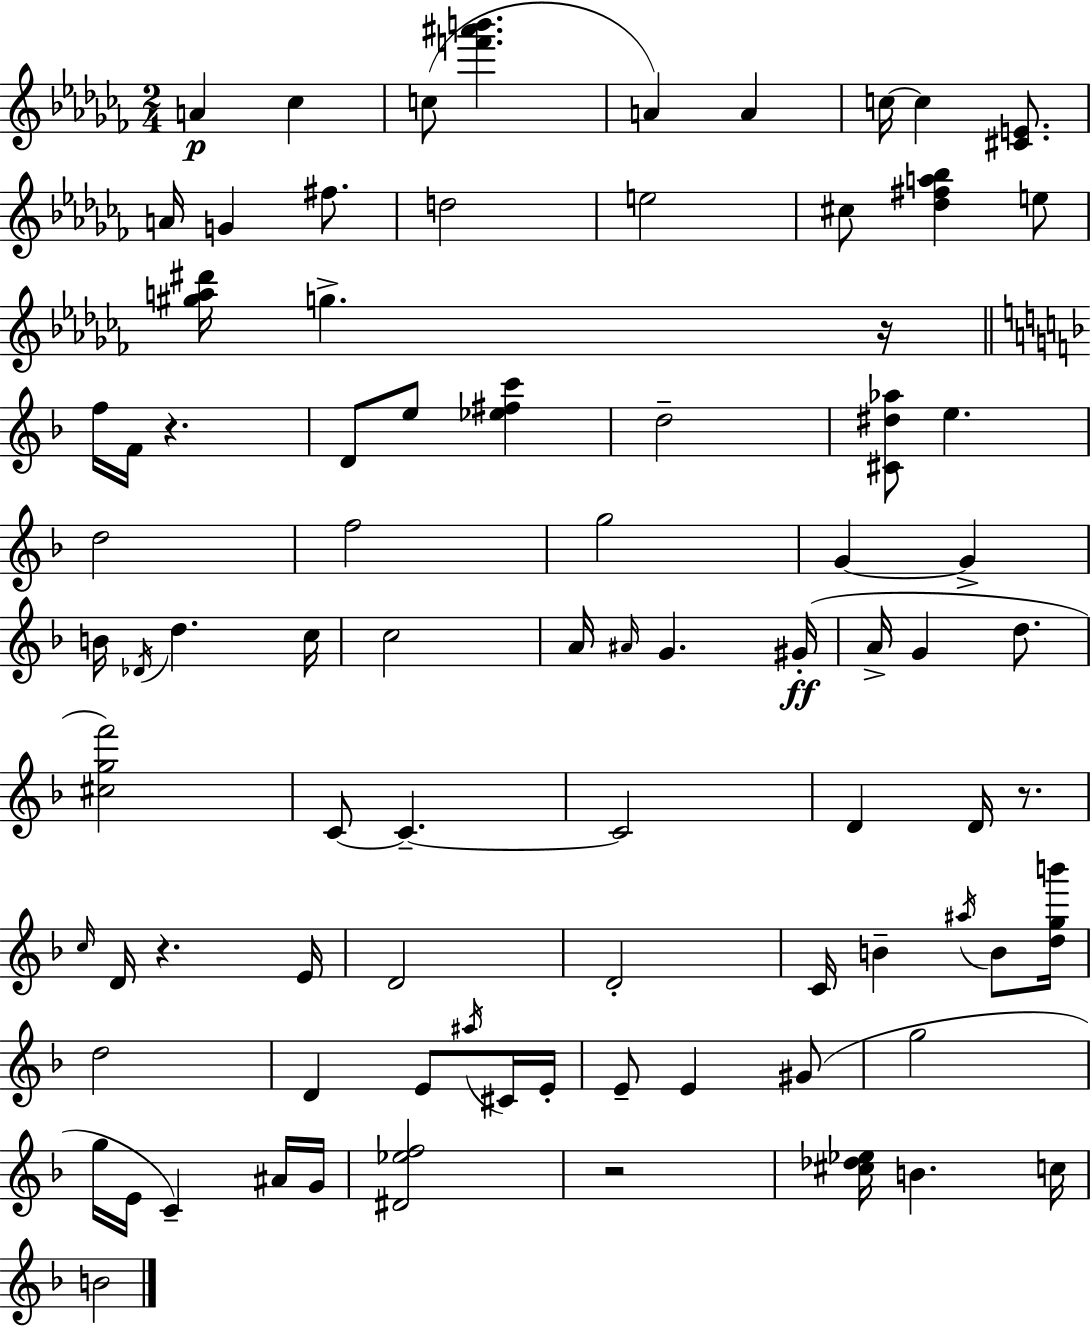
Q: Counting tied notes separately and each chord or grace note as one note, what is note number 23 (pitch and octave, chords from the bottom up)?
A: E5